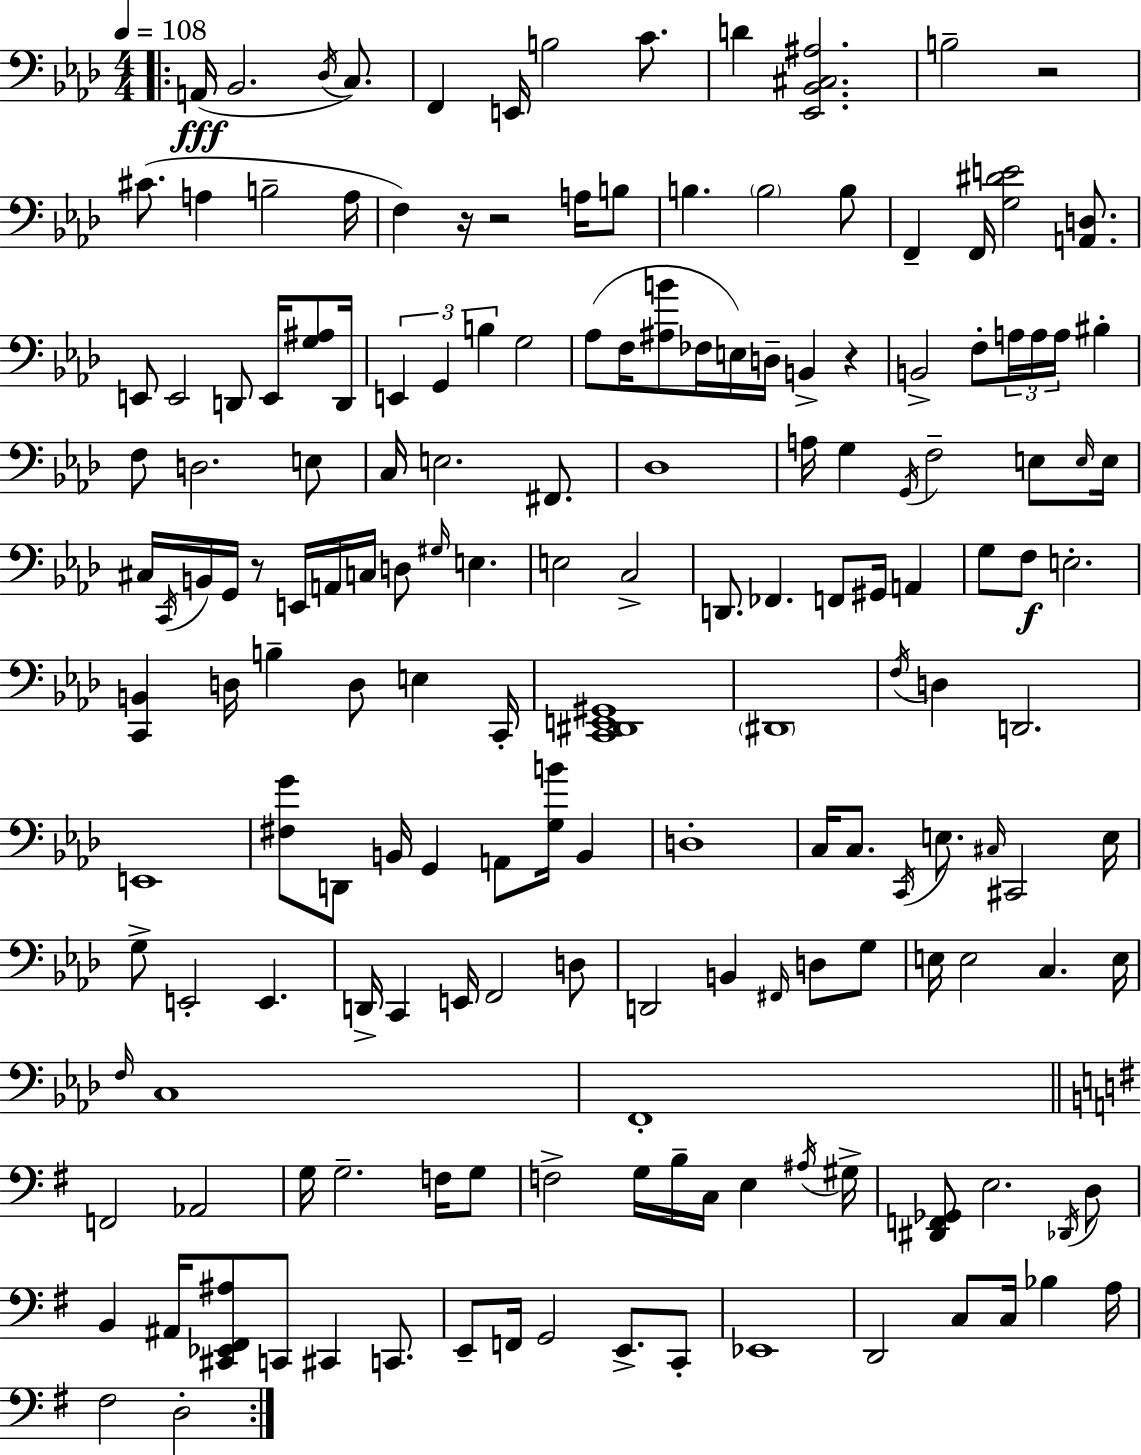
A2/s Bb2/h. {Db3/s} C3/e. F2/q E2/s B3/h C4/e. D4/q [Eb2,Bb2,C#3,A#3]/h. B3/h R/h C#4/e. A3/q B3/h A3/s F3/q R/s R/h A3/s B3/e B3/q. B3/h B3/e F2/q F2/s [G3,D#4,E4]/h [A2,D3]/e. E2/e E2/h D2/e E2/s [G3,A#3]/e D2/s 3(E2/q G2/q B3/q) G3/h Ab3/e F3/s [A#3,B4]/e Fb3/s E3/s D3/s B2/q R/q B2/h F3/e 3(A3/s A3/s A3/s) B#3/q F3/e D3/h. E3/e C3/s E3/h. F#2/e. Db3/w A3/s G3/q {G2/s} F3/h E3/e {E3/s} E3/s C#3/s {C2/s} B2/s G2/s R/e E2/s A2/s C3/s D3/e {G#3/s} E3/q. E3/h C3/h D2/e. Fb2/q. F2/e G#2/s A2/q G3/e F3/e E3/h. [C2,B2]/q D3/s B3/q D3/e E3/q C2/s [C2,D#2,E2,G#2]/w D#2/w {F3/s} D3/q D2/h. E2/w [F#3,G4]/e D2/e B2/s G2/q A2/e [G3,B4]/s B2/q D3/w C3/s C3/e. {C2/s} E3/e. {C#3/s} C#2/h E3/s G3/e E2/h E2/q. D2/s C2/q E2/s F2/h D3/e D2/h B2/q {F#2/s} D3/e G3/e E3/s E3/h C3/q. E3/s {F3/s} C3/w F2/w F2/h Ab2/h G3/s G3/h. F3/s G3/e F3/h G3/s B3/s C3/s E3/q {A#3/s} G#3/s [D#2,F2,Gb2]/e E3/h. {Db2/s} D3/e B2/q A#2/s [C#2,Eb2,F#2,A#3]/e C2/e C#2/q C2/e. E2/e F2/s G2/h E2/e. C2/e Eb2/w D2/h C3/e C3/s Bb3/q A3/s F#3/h D3/h